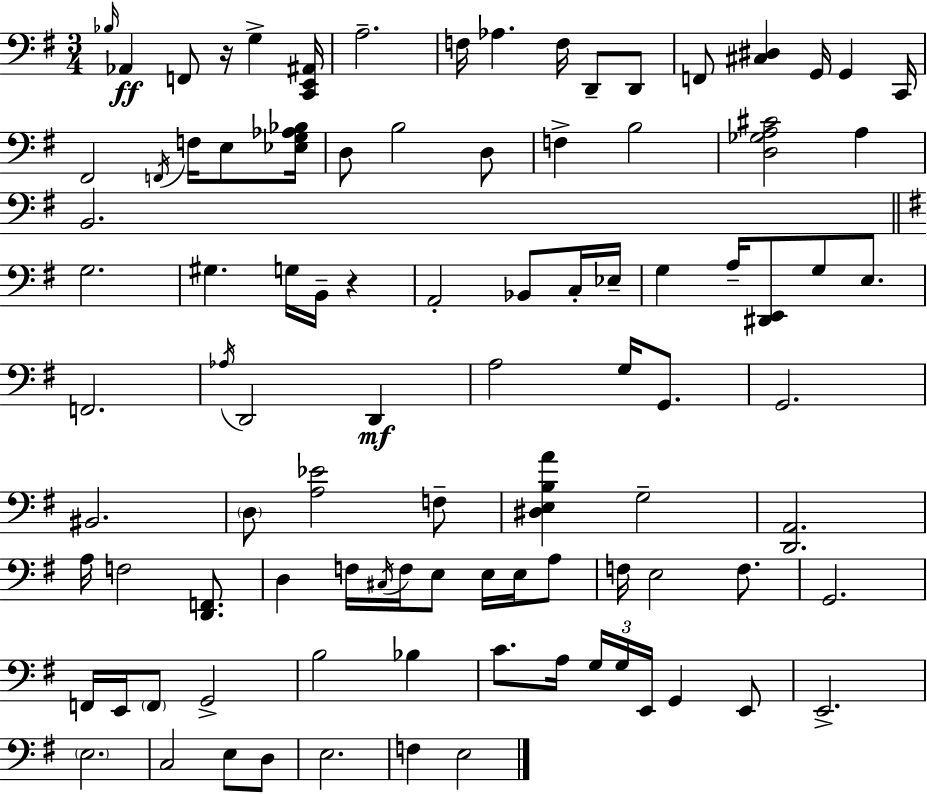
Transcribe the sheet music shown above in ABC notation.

X:1
T:
M:3/4
L:1/8
K:G clef=bass
{_B,/2} !ff!_A,,2 =F,, z/2 !accent!G,2 [C,,E,,^A,,]/2 | !tenuto!A,6 | =F,/2 _A,3 =F,/2 !tenuto!D,, D,, | =F,, [^C,^D,]2 G,,/2 G,,2 =C,,/2 |
F,,4 {/=F,,/2} =F,/2 E, [_E,G,_A,_B,]/2 | D, B,4 D, | !accent!=F,2 B,4 | [D,_G,A,^C]4 A,2 |
B,,6 ||
K:G clef=bass
G,6 | ^G,3 =G,/2 !tenuto!B,,/2 z2 | .A,,4 _B,, .C,/2 !tenuto!_E,/2 | G,2 !tenuto!A,/2 [^D,,E,,] G, E,3/2 |
=F,,6 | {/_A,/2} D,,4 !mf!D,,2 | A,4 G,/2 G,,3/2 | G,,6 |
^B,,6 | D, [A,_E]4 !tenuto!=F, | [^D,E,B,A]2 !tenuto!G,4 | [D,,A,,]6 |
A,/2 =F,4 [D,,=F,,]3/2 | D,2 =F,/2 {/^C,/2} =F,/2 E, E,/2 E,/2 A, | =F,/2 E,4 =F,3/2 | G,,6 |
=F,,/2 E,,/2 =F,, !accent!G,,4 | B,4 _B,2 | C3/2 A,/2 (3G,/2 G,/2 E,,/2 G,,2 E,, | !accent!E,,6 |
E,6 | C,4 E, D, | E,6 | =F,2 E,4 |]